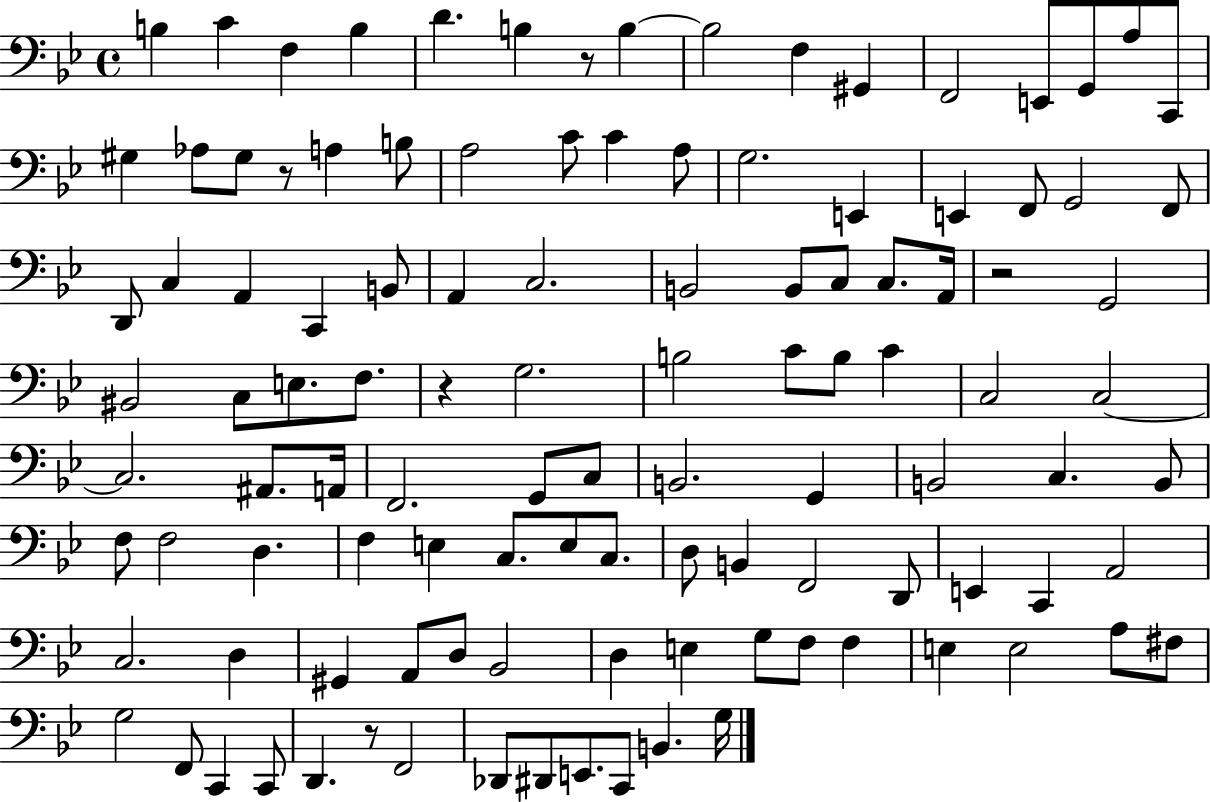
X:1
T:
M:C
L:1/8
K:Bb clef=bass
=B,2 C2 F,2 =B,2 | D3 =B,2 z =B,2- | =B,4 F,2 ^G,,2 | F,,4 =E,, G,, A, C,, |
^G,2 _A, ^G, z =A,2 =B, | A,4 C C2 A, | G,6 =E,,2 | =E,,2 F,, G,,4 F,, |
D,, C,2 A,,2 C,,2 =B,, | A,,2 C,6 | =B,,4 =B,, C, C,3/2 A,,/2 | z4 G,,4 |
^B,,4 C, =E,3/2 F,3/2 | z2 G,6 | =B,4 C =B, C2 | C,4 C,4- |
C,6 ^A,,3/2 =A,,/2 | F,,6 G,, C, | =B,,6 G,,2 | =B,,4 C,3 =B,, |
F, F,4 D,3 | F,2 =E,2 C,3/2 =E, C,3/2 | D, =B,,2 F,,4 D,, | =E,,2 C,,2 A,,4 |
C,6 D,2 | ^G,,2 A,, D, B,,4 | D,2 =E,2 G, F, F,2 | =E,2 =E,4 A, ^F, |
G,4 F,, C,,2 C,, | D,,3 z F,,4 | _D,, ^D,, =E,,3/2 C,, =B,,3 G,/2 |]